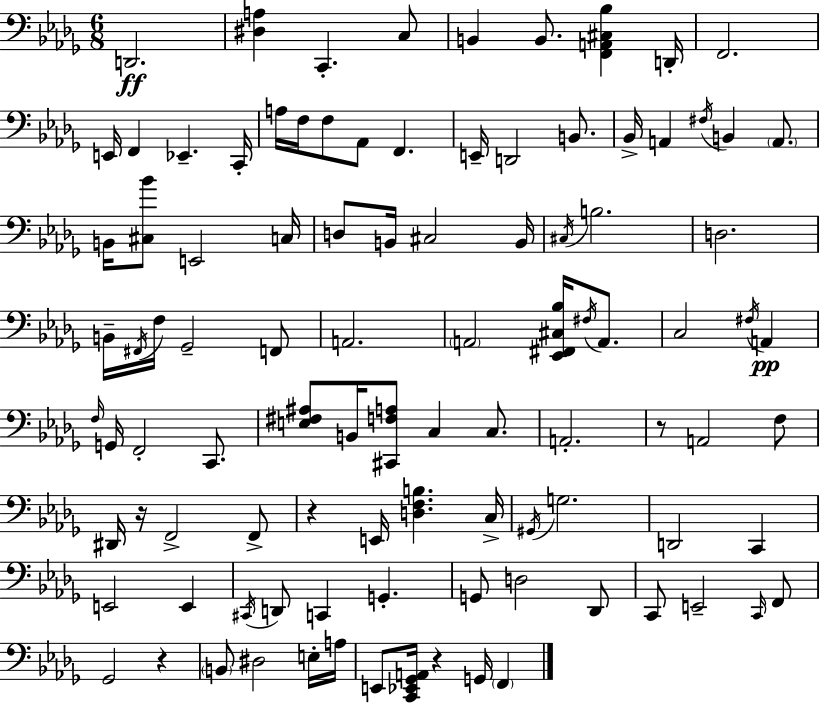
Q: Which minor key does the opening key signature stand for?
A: Bb minor